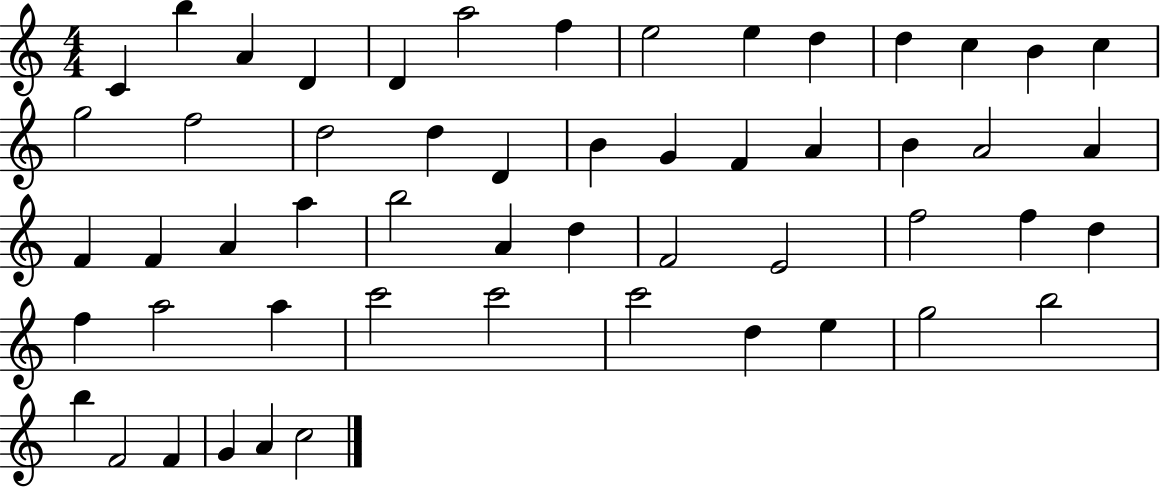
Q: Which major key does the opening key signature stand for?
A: C major